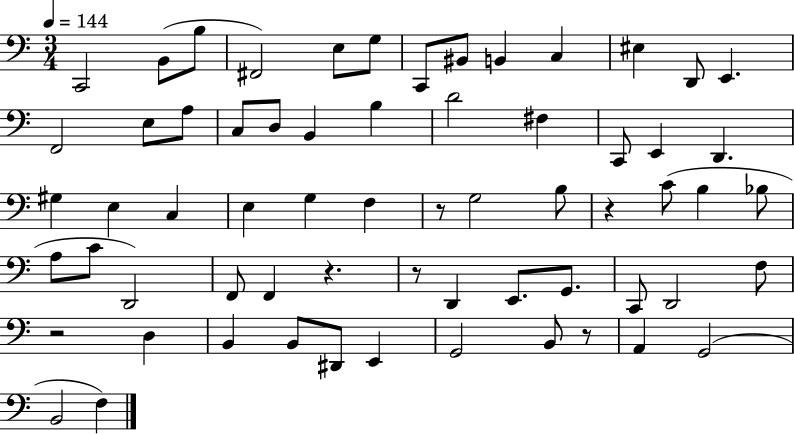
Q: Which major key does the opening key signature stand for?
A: C major